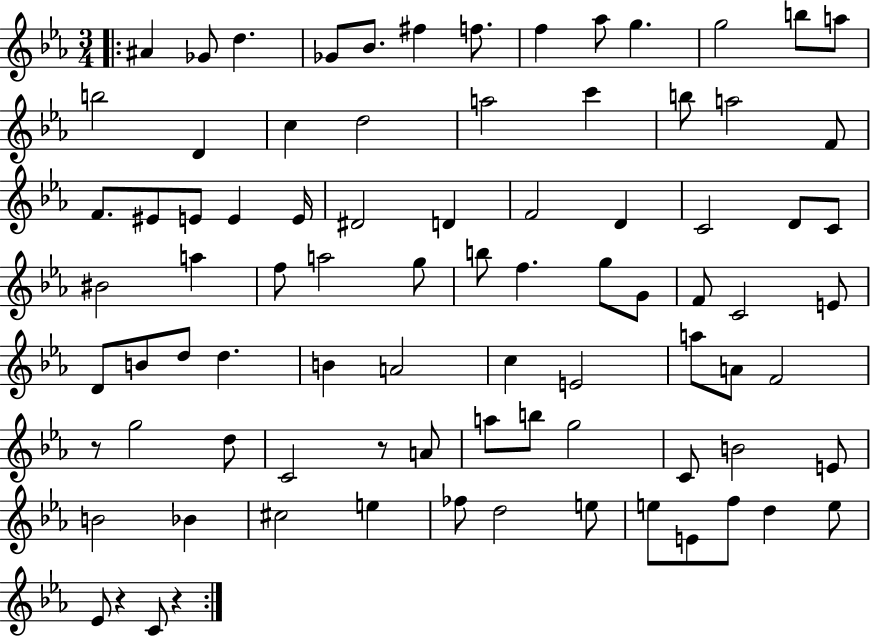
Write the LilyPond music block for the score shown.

{
  \clef treble
  \numericTimeSignature
  \time 3/4
  \key ees \major
  \repeat volta 2 { \bar ".|:" ais'4 ges'8 d''4. | ges'8 bes'8. fis''4 f''8. | f''4 aes''8 g''4. | g''2 b''8 a''8 | \break b''2 d'4 | c''4 d''2 | a''2 c'''4 | b''8 a''2 f'8 | \break f'8. eis'8 e'8 e'4 e'16 | dis'2 d'4 | f'2 d'4 | c'2 d'8 c'8 | \break bis'2 a''4 | f''8 a''2 g''8 | b''8 f''4. g''8 g'8 | f'8 c'2 e'8 | \break d'8 b'8 d''8 d''4. | b'4 a'2 | c''4 e'2 | a''8 a'8 f'2 | \break r8 g''2 d''8 | c'2 r8 a'8 | a''8 b''8 g''2 | c'8 b'2 e'8 | \break b'2 bes'4 | cis''2 e''4 | fes''8 d''2 e''8 | e''8 e'8 f''8 d''4 e''8 | \break ees'8 r4 c'8 r4 | }
}